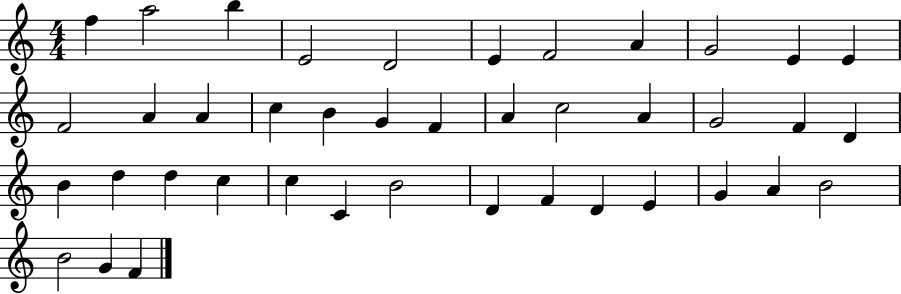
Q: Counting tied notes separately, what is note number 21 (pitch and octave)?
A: A4